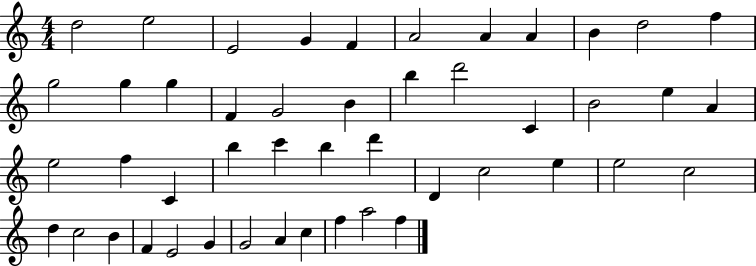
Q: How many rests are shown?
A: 0